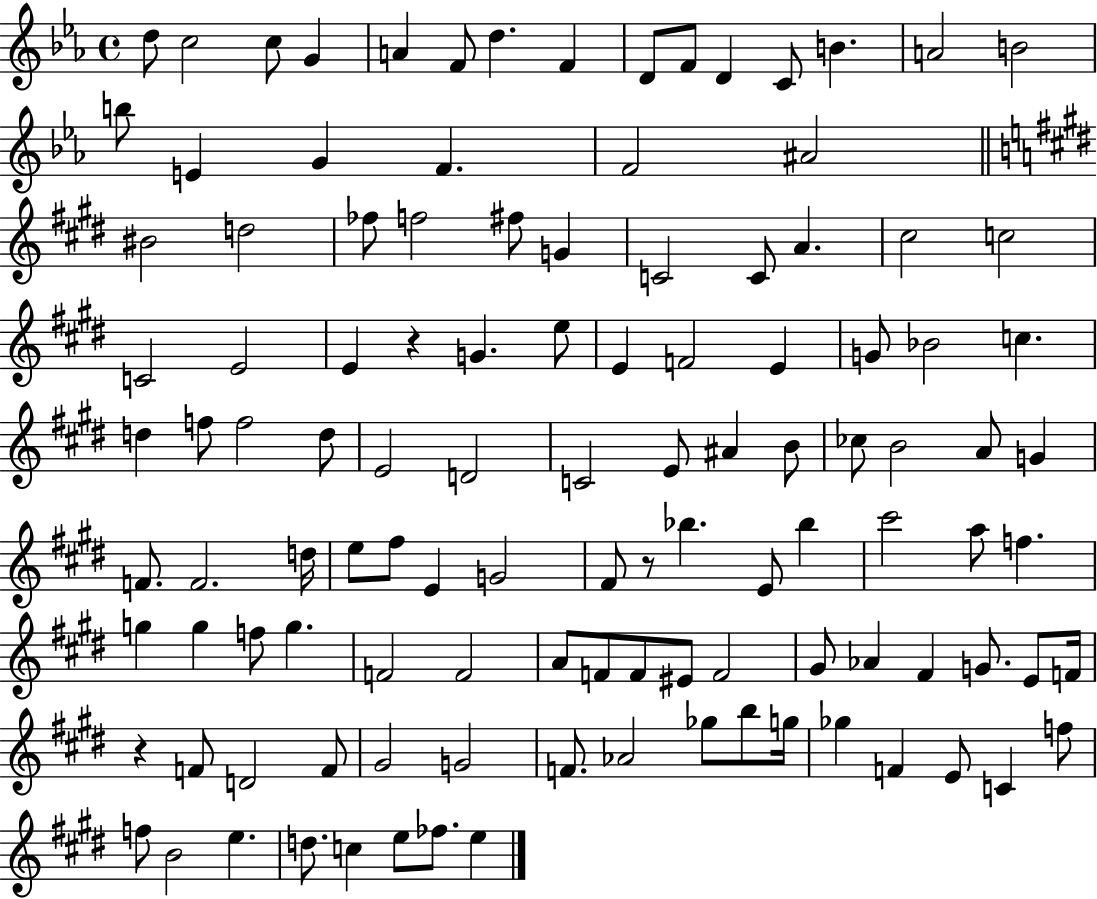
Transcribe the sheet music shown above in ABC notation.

X:1
T:
M:C
L:1/8
K:Eb
d c4 c G2 | =A2 F d3 F2 | D F D2 C =B3 | =A4 =B4 |
=b =E2 G2 F3 | F4 ^A4 ||
K:E
^B4 =d4 | _f =f4 ^f =G2 | =C4 =C A3 | c4 =c4 |
=C4 E4 | E2 z2 =G3 e | E2 =F4 E2 | =G _B4 =c3 |
=d2 =f =f4 =d | E4 =D4 | =C4 E ^A2 B | _c B4 A =G2 |
=F3/2 =F6 =d/2 | e f E2 =G4 | F z _b3 E _b2 | c'4 a =f3 |
=g2 =g2 =f =g3 | =F4 =F4 | A =F =F ^E =F4 | G _A2 F2 =G3/2 E =F/2 |
z2 =F =D4 =F | G4 =G4 | =F3/2 _A4 _g b =g/2 | _g2 =F2 E =C2 =f |
=f B4 e3 | =d3/2 =c2 e _f3/2 e2 |]